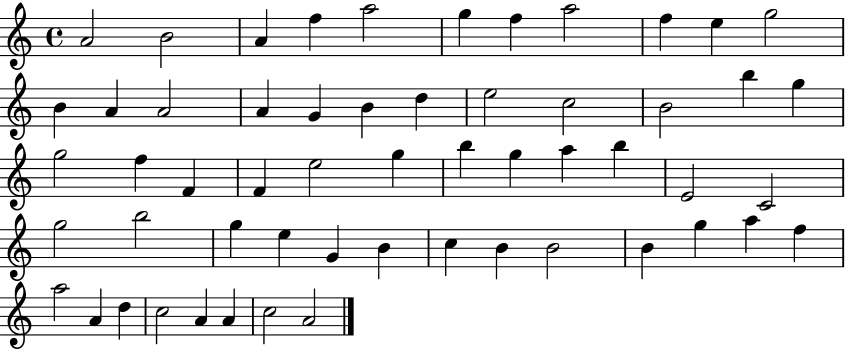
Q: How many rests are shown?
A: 0